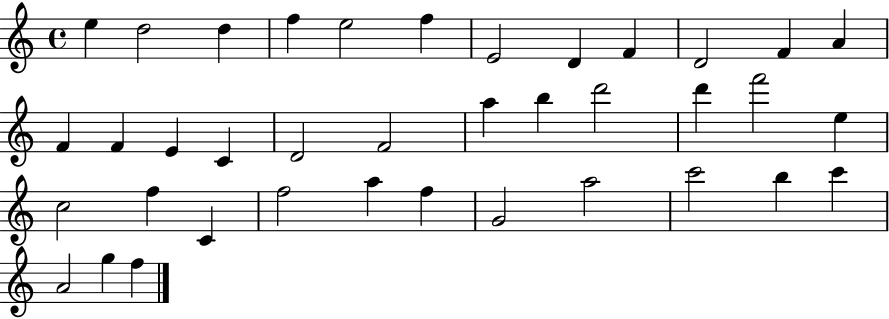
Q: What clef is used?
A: treble